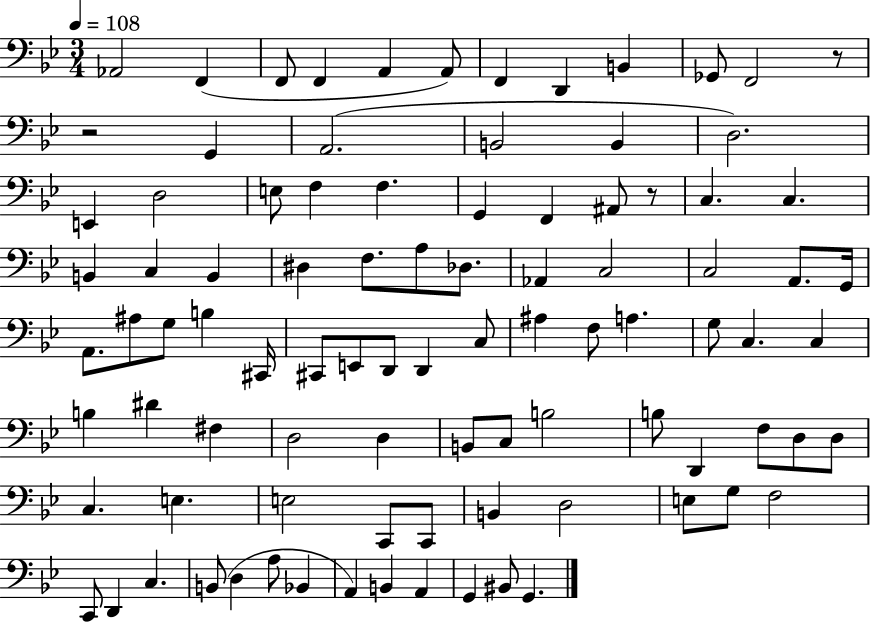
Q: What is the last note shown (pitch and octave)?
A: G2